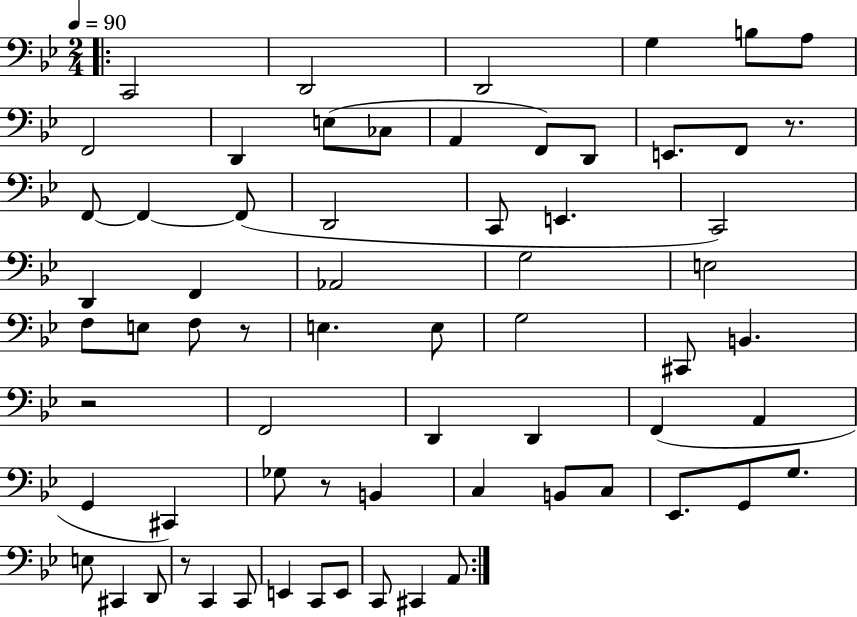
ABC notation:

X:1
T:
M:2/4
L:1/8
Q:1/4=90
K:Bb clef=bass
|: C,,4 | D,,4 | D,,4 | G,2 =B, A, |
F,,4 | D,,2 (=E, _C, | A,,2 F,,) D,, | =E,,3/2 F,, z3/2 |
F,,- F,,2- (F,, | D,,4 | C,, =E,,3 | C,,4) |
D,,2 F,,2 | _A,,4 | G,4 | =E,4 |
F, =E, F, z | =E,3 =E, | G,4 | ^C,, =B,,3 |
z4 | F,,4 | D,,2 D,,2 | (F,,2 A,,2 |
G,,2 ^C,,2) | _G, z =B,,2 | C,2 =B,, C, | E,,3/2 G,, G,3/2 |
=E, ^C,,2 D,, | z C,,2 C,, | =E,,2 C,, =E,, | C,, ^C,,2 A,, :|